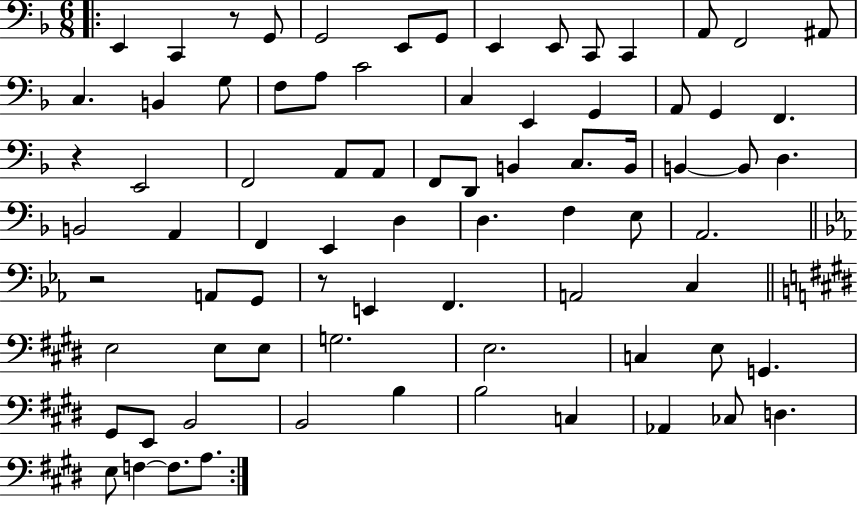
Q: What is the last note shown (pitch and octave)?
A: A3